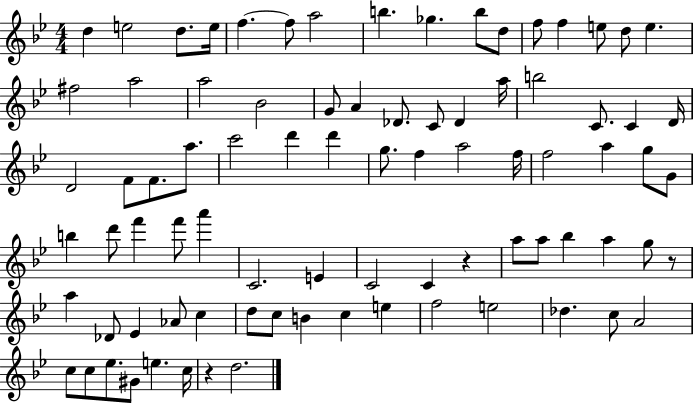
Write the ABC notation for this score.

X:1
T:
M:4/4
L:1/8
K:Bb
d2 =e4 d3/2 =e/2 | f3- f a4 | =b3 _g3 =b d | f f2 =e d =e3 |
^f4 a4 | a4 B4 | G A2 _D3/2 C _D2 a/2 | =b4 C3/2 C2 D/2 |
D4 F F3/2 a3/2 | c'4 d'2 d'2 | g3/2 f2 a4 f/2 | f4 a2 g G |
=b2 d' f'2 f' a'2 | C6 =E2 | C4 C2 z2 | a a b2 a2 g z |
a2 _D E2 _A c2 | d c =B2 c2 =e2 | f4 =e4 | _d3 c A4 |
c c e3/2 ^G =e3 c/2 | z2 d6 |]